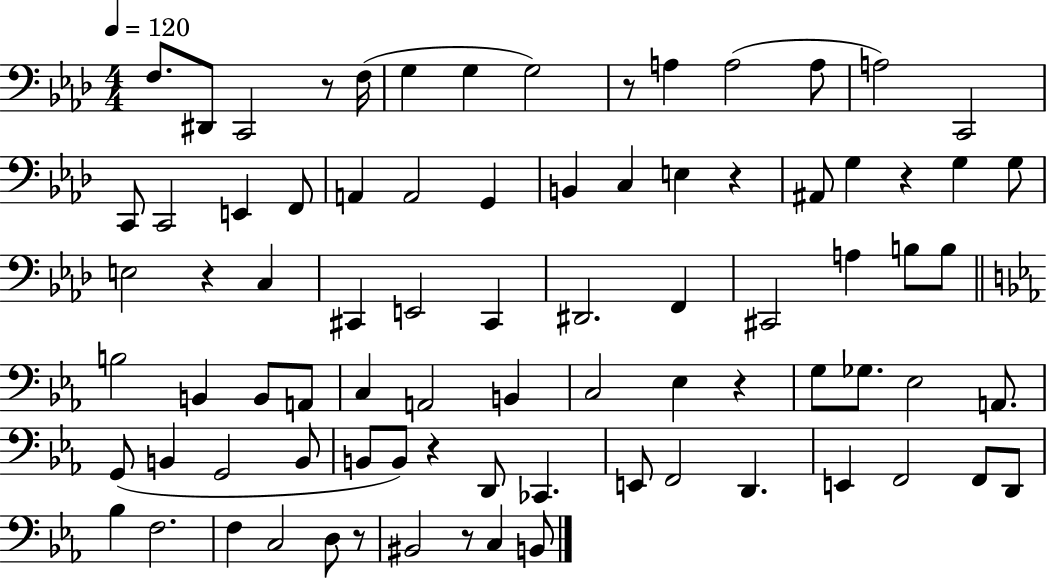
X:1
T:
M:4/4
L:1/8
Q:1/4=120
K:Ab clef=bass
F,3/2 ^D,, C,,4 z (F,/2 | G,2 G,2 G,4) | z =A,2 (=A,4 =A, | =A,4) C,,4 |
C,, C,,4 =E,,2 F,, | =A,,2 =A,,4 G,,2 | =B,,2 C,2 =E,2 z2 | ^A,, G,2 z2 G,2 G, |
=E,4 z2 C,2 | ^C,,2 =E,,4 ^C,,2 | ^D,,6 F,,2 | ^C,,4 =A,2 =B, =B, ||
K:Cm clef=bass
=B,4 =B,,2 =B,, =A,, | C,2 =A,,4 =B,,2 | C,4 E,2 z2 | G, _G,3/2 E,4 =A,,3/2 |
(G,, =B,,2 G,,4 =B,, | =B,, =B,,) z2 D,, _C,,3 | =E,, F,,4 D,,3 | =E,,2 F,,4 F,, D,, |
B,2 F,6 | F,2 C,4 D, z | ^B,,4 z C,2 =B,, |]